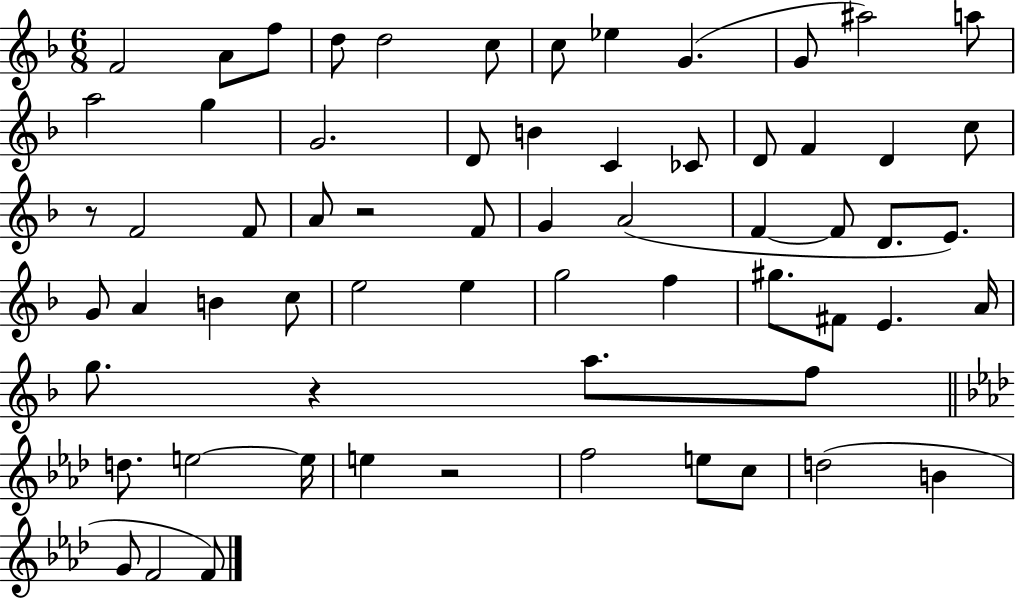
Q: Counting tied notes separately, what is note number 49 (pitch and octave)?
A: D5